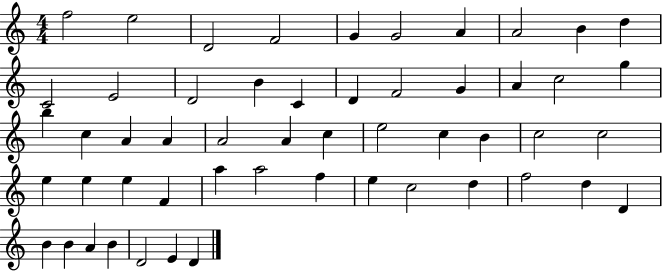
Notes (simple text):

F5/h E5/h D4/h F4/h G4/q G4/h A4/q A4/h B4/q D5/q C4/h E4/h D4/h B4/q C4/q D4/q F4/h G4/q A4/q C5/h G5/q B5/q C5/q A4/q A4/q A4/h A4/q C5/q E5/h C5/q B4/q C5/h C5/h E5/q E5/q E5/q F4/q A5/q A5/h F5/q E5/q C5/h D5/q F5/h D5/q D4/q B4/q B4/q A4/q B4/q D4/h E4/q D4/q